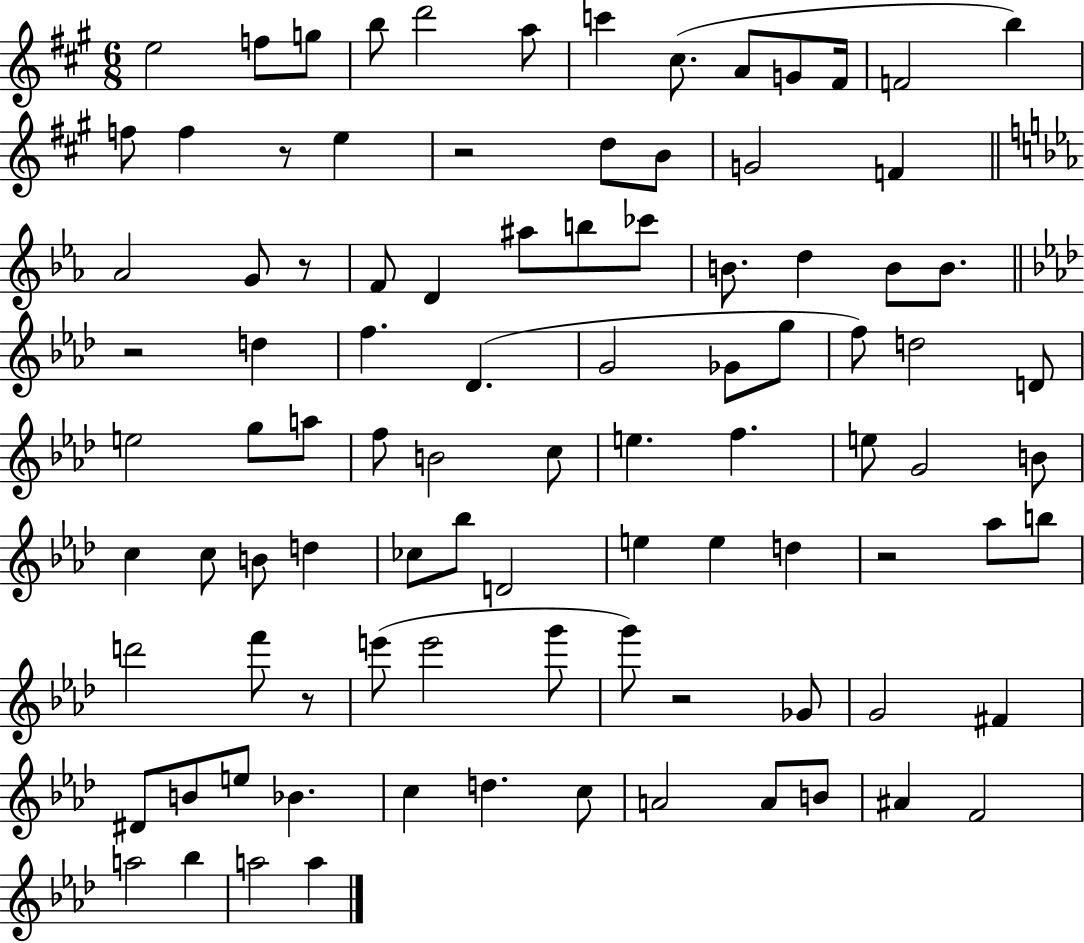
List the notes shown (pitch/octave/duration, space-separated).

E5/h F5/e G5/e B5/e D6/h A5/e C6/q C#5/e. A4/e G4/e F#4/s F4/h B5/q F5/e F5/q R/e E5/q R/h D5/e B4/e G4/h F4/q Ab4/h G4/e R/e F4/e D4/q A#5/e B5/e Cb6/e B4/e. D5/q B4/e B4/e. R/h D5/q F5/q. Db4/q. G4/h Gb4/e G5/e F5/e D5/h D4/e E5/h G5/e A5/e F5/e B4/h C5/e E5/q. F5/q. E5/e G4/h B4/e C5/q C5/e B4/e D5/q Cb5/e Bb5/e D4/h E5/q E5/q D5/q R/h Ab5/e B5/e D6/h F6/e R/e E6/e E6/h G6/e G6/e R/h Gb4/e G4/h F#4/q D#4/e B4/e E5/e Bb4/q. C5/q D5/q. C5/e A4/h A4/e B4/e A#4/q F4/h A5/h Bb5/q A5/h A5/q